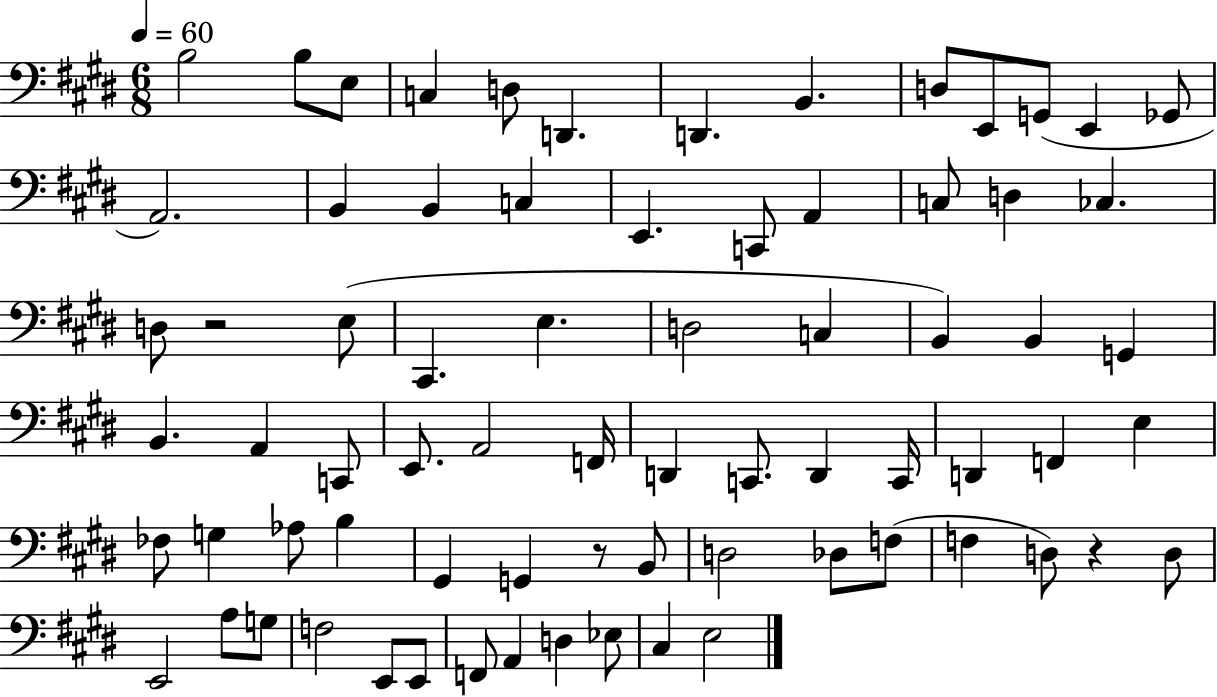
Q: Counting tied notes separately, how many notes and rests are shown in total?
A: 73